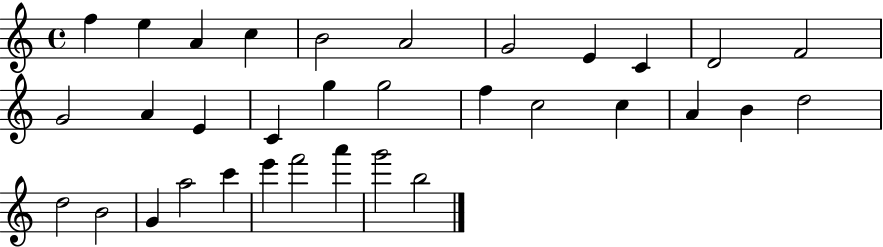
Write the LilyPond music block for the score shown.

{
  \clef treble
  \time 4/4
  \defaultTimeSignature
  \key c \major
  f''4 e''4 a'4 c''4 | b'2 a'2 | g'2 e'4 c'4 | d'2 f'2 | \break g'2 a'4 e'4 | c'4 g''4 g''2 | f''4 c''2 c''4 | a'4 b'4 d''2 | \break d''2 b'2 | g'4 a''2 c'''4 | e'''4 f'''2 a'''4 | g'''2 b''2 | \break \bar "|."
}